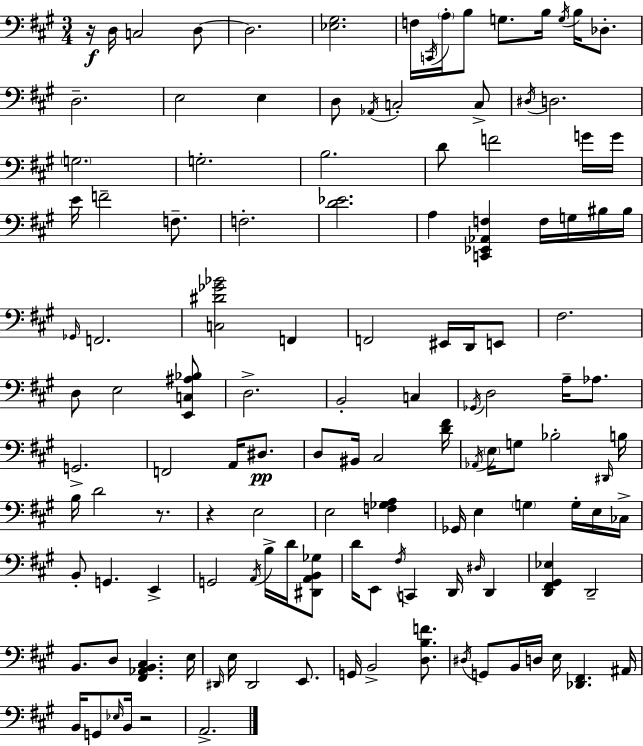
R/s D3/s C3/h D3/e D3/h. [Eb3,G#3]/h. F3/s {C2/s} A3/s B3/e G3/e. B3/s {G3/s} B3/s Db3/e. D3/h. E3/h E3/q D3/e {Ab2/s} C3/h C3/e {D#3/s} D3/h. G3/h. G3/h. B3/h. D4/e F4/h G4/s G4/s E4/s F4/h F3/e. F3/h. [D4,Eb4]/h. A3/q [C2,Eb2,Ab2,F3]/q F3/s G3/s B#3/s B#3/s {Gb2/s} F2/h. [C3,D#4,Gb4,Bb4]/h F2/q F2/h E#2/s D2/s E2/e F#3/h. D3/e E3/h [E2,C3,A#3,Bb3]/e D3/h. B2/h C3/q {Gb2/s} D3/h A3/s Ab3/e. G2/h. F2/h A2/s D#3/e. D3/e B#2/s C#3/h [D4,F#4]/s {Ab2/s} E3/s G3/e Bb3/h {D#2/s} B3/s B3/s D4/h R/e. R/q E3/h E3/h [F3,Gb3,A3]/q Gb2/s E3/q G3/q G3/s E3/s Cb3/s B2/e G2/q. E2/q G2/h {A2/s} B3/s D4/s [D#2,A2,B2,Gb3]/e D4/s E2/e {F#3/s} C2/q D2/s {D#3/s} D2/q [D2,F#2,G#2,Eb3]/q D2/h B2/e. D3/e [F#2,Ab2,B2,C#3]/q. E3/s {D#2/s} E3/s D#2/h E2/e. G2/s B2/h [D3,B3,F4]/e. {D#3/s} G2/e B2/s D3/s E3/s [Db2,F#2]/q. A#2/s B2/s G2/e {Eb3/s} B2/s R/h A2/h.